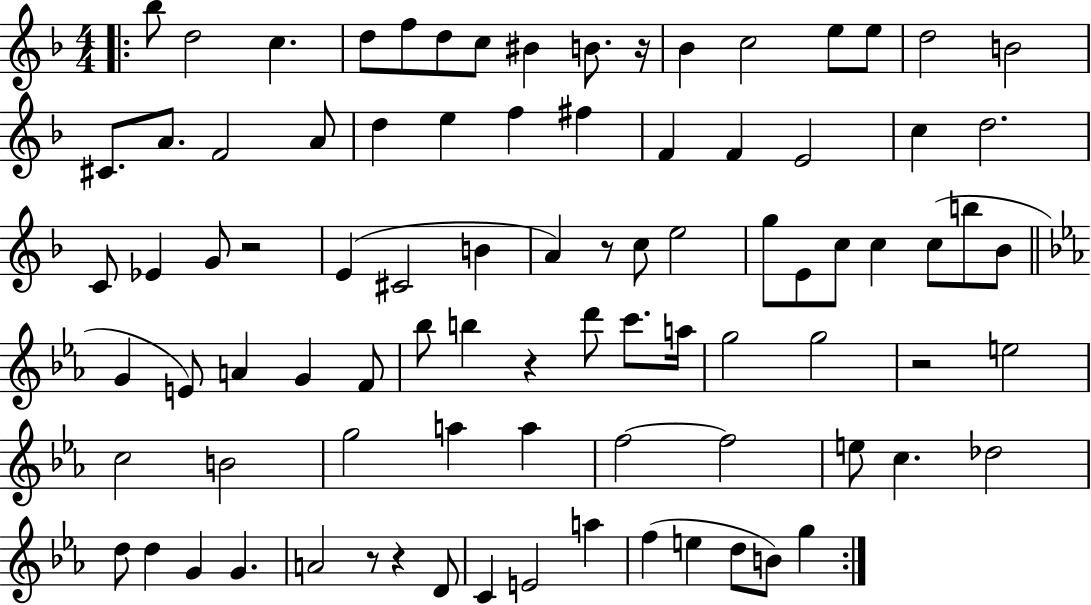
X:1
T:
M:4/4
L:1/8
K:F
|: b d4 c3 | d f d c ^B2 =B3/2 z/2 | B2 c4 e e | d4 =B4 |
^C3/2 A3/2 F4 A | d2 e2 f2 ^f2 | F2 F2 E4 | c2 d6 |
C _E2 G z4 | (E2 ^C4 =B2 | A2) z c e4 | g E c c2 (c =b _B ||
K:Eb
G2 =E) =A2 G2 F | b =b2 z2 d' c'3/2 =a/2 | g4 g4 | z4 =e4 |
c4 =B4 | g4 =a2 =a2 | f4- f4 | =e c3 _d4 |
d d2 G2 G3 | =A4 z z2 D | C2 =E4 =a2 | (f2 =e2 d =B) g2 :|